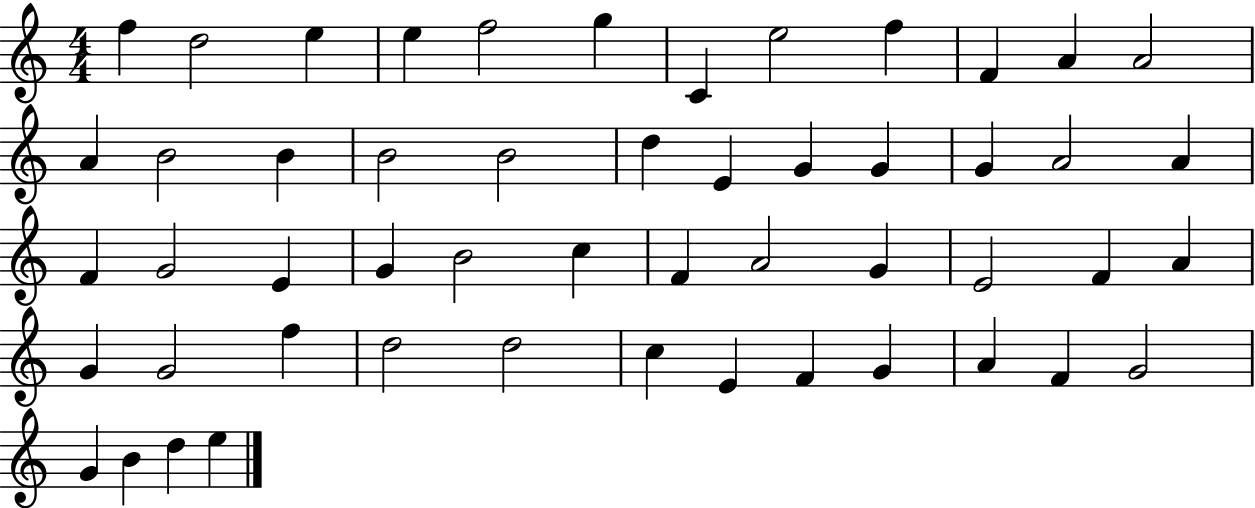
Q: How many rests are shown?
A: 0